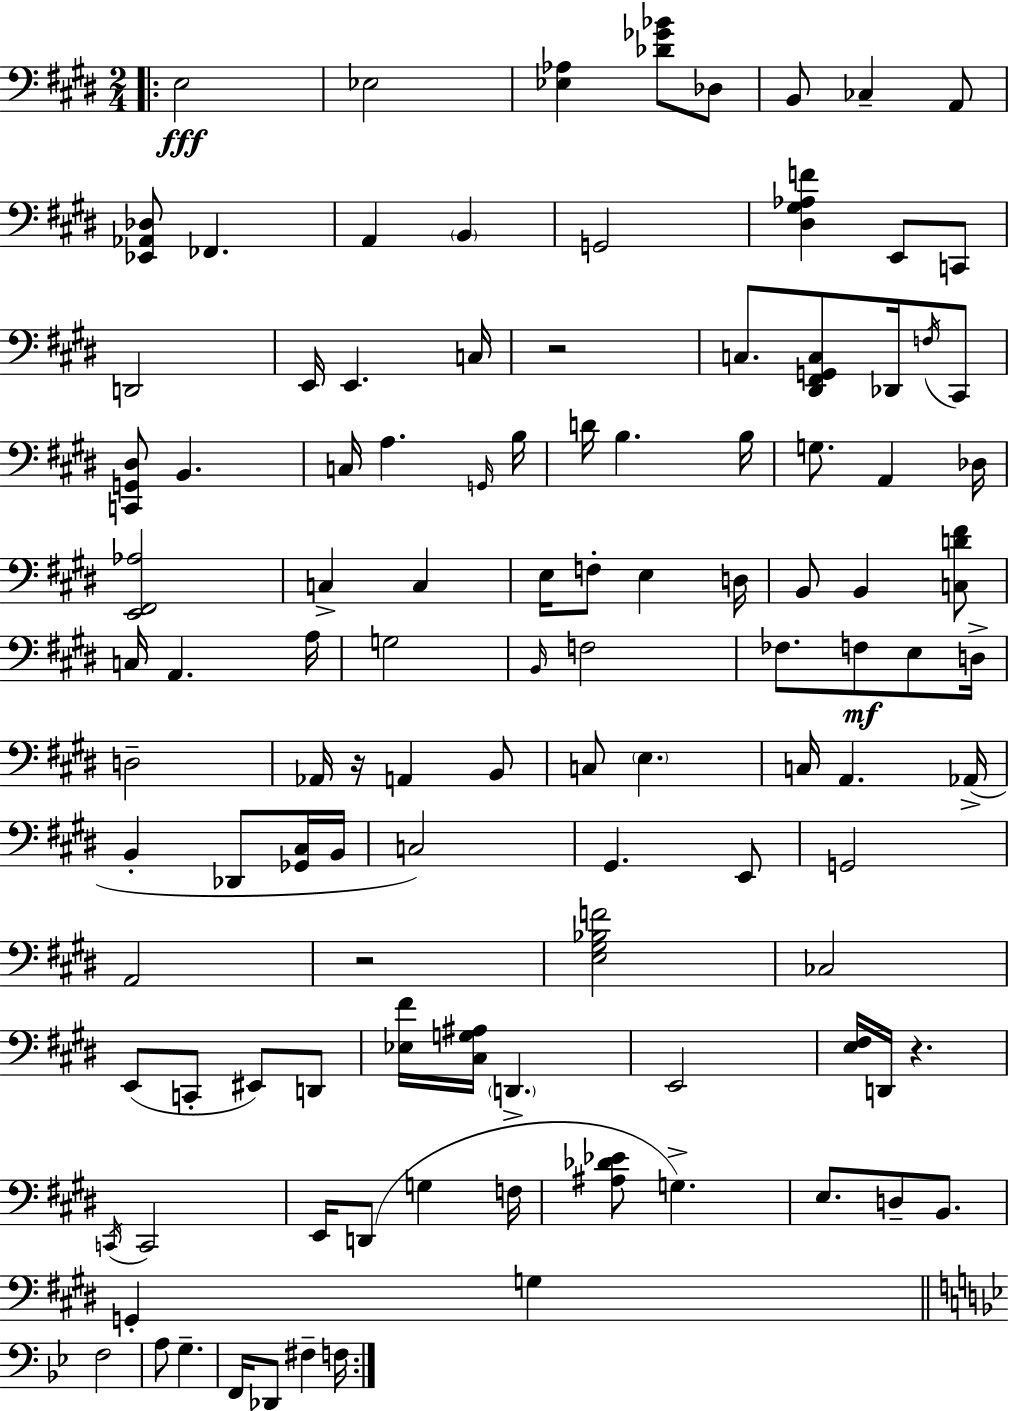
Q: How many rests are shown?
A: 4